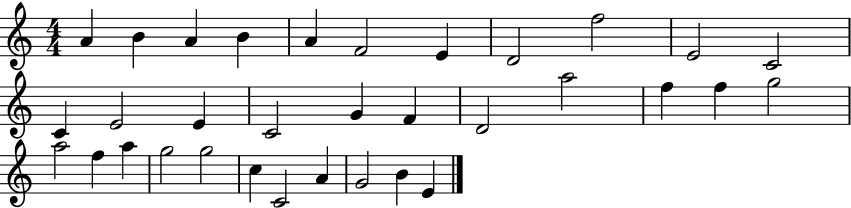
{
  \clef treble
  \numericTimeSignature
  \time 4/4
  \key c \major
  a'4 b'4 a'4 b'4 | a'4 f'2 e'4 | d'2 f''2 | e'2 c'2 | \break c'4 e'2 e'4 | c'2 g'4 f'4 | d'2 a''2 | f''4 f''4 g''2 | \break a''2 f''4 a''4 | g''2 g''2 | c''4 c'2 a'4 | g'2 b'4 e'4 | \break \bar "|."
}